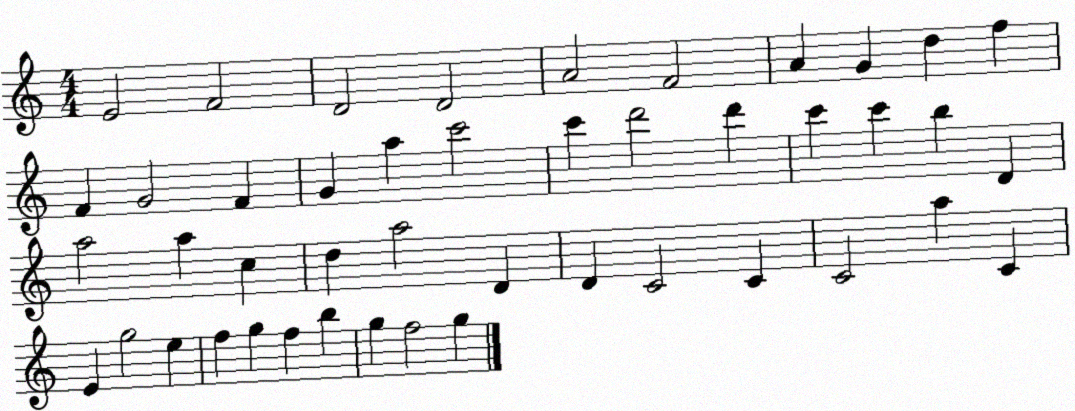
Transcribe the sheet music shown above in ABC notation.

X:1
T:
M:4/4
L:1/8
K:C
E4 F4 | D4 D4 | A4 F4 | A2 G2 d2 f2 |
F2 G4 F2 | G2 a2 c'4 | c'2 d'4 d'2 | c'2 c'2 b2 D2 |
a4 a2 c2 | d2 a4 D2 | D2 C4 C2 | C4 a2 C2 |
E2 g4 e2 | f2 g2 f2 b2 | g2 f4 g2 |]